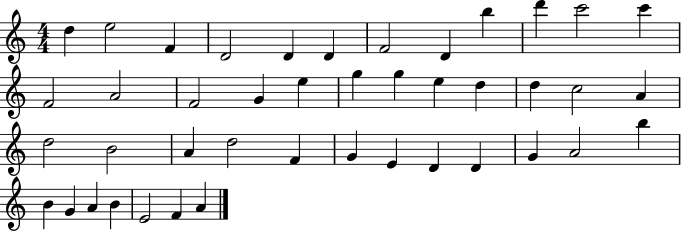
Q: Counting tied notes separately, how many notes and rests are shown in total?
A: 43